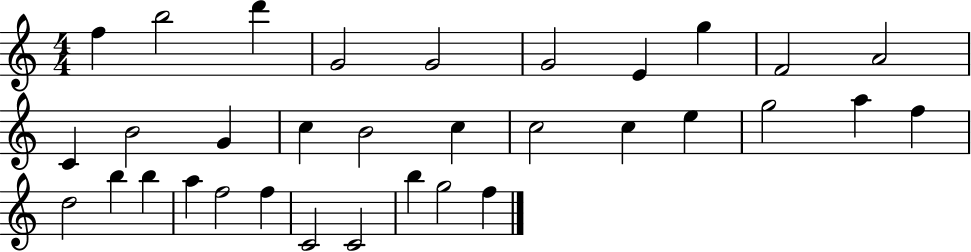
F5/q B5/h D6/q G4/h G4/h G4/h E4/q G5/q F4/h A4/h C4/q B4/h G4/q C5/q B4/h C5/q C5/h C5/q E5/q G5/h A5/q F5/q D5/h B5/q B5/q A5/q F5/h F5/q C4/h C4/h B5/q G5/h F5/q